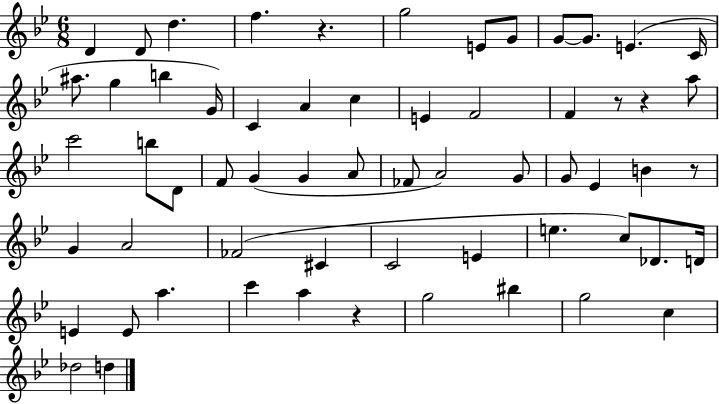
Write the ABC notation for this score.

X:1
T:
M:6/8
L:1/8
K:Bb
D2 D d3 | f3 z3 | g4 =E G | G- G3/2 (=E3 C/2 |
^a3/2 g2 =b2 G/2) | C2 A2 c2 | =E2 F4 | F2 z z2 a |
c'4 =b D | F (G2 G2 A | _F A4) G | G E2 =B2 z |
G2 A4 | (_F4 ^C2 | C4 =E2 | =e3 c) _D3/2 =D/2 |
=E2 =E a3 | c'2 a2 z2 | g4 ^b2 | g4 c2 |
_d4 =d2 |]